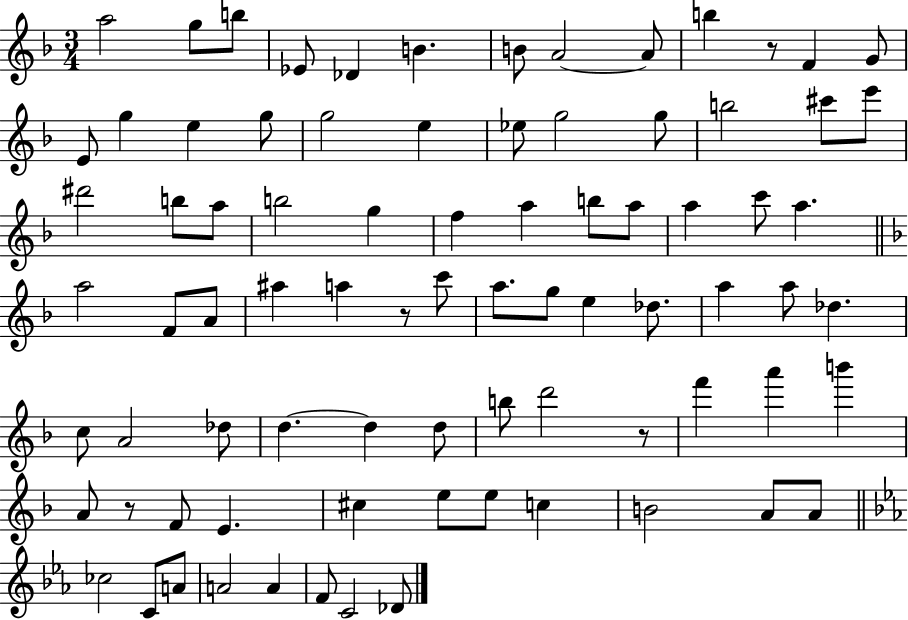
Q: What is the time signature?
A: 3/4